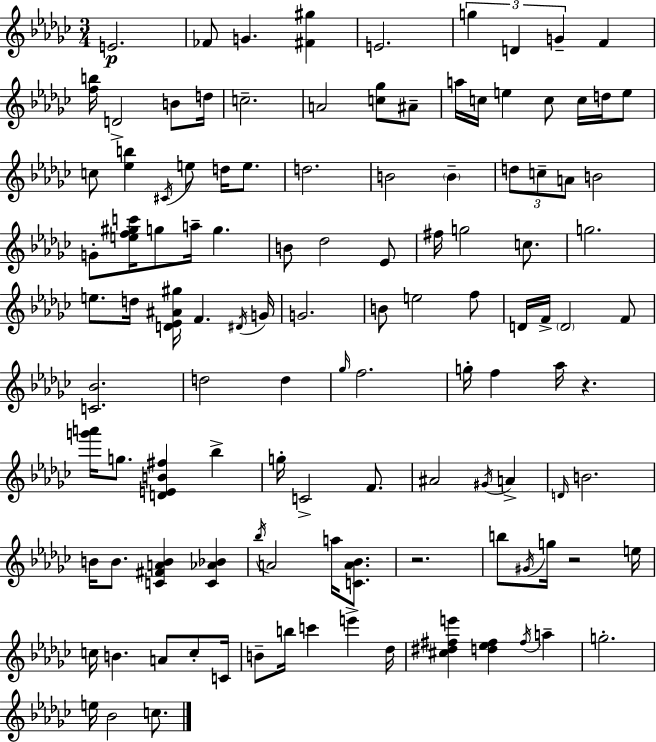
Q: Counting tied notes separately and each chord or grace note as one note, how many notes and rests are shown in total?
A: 116